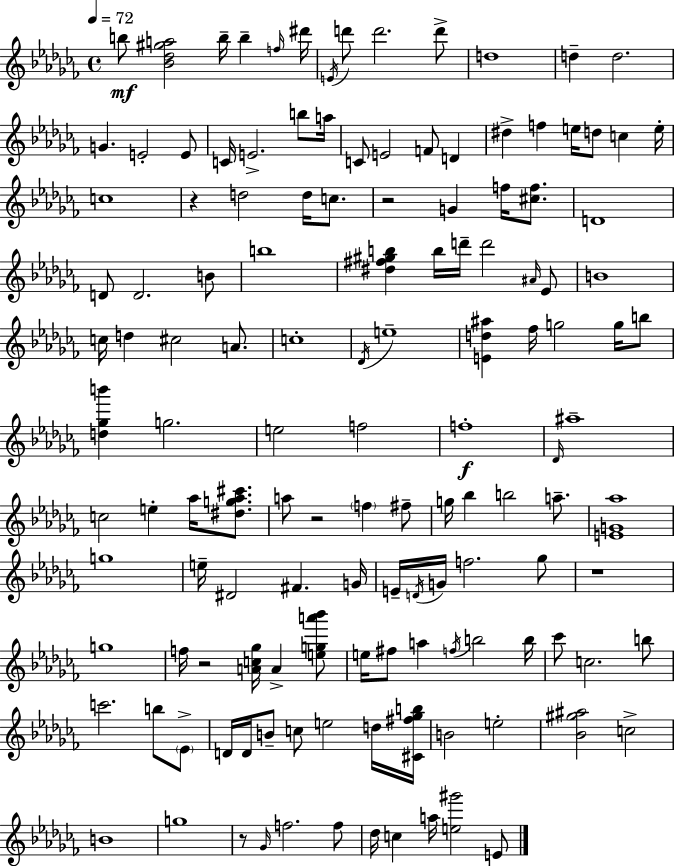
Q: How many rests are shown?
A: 6